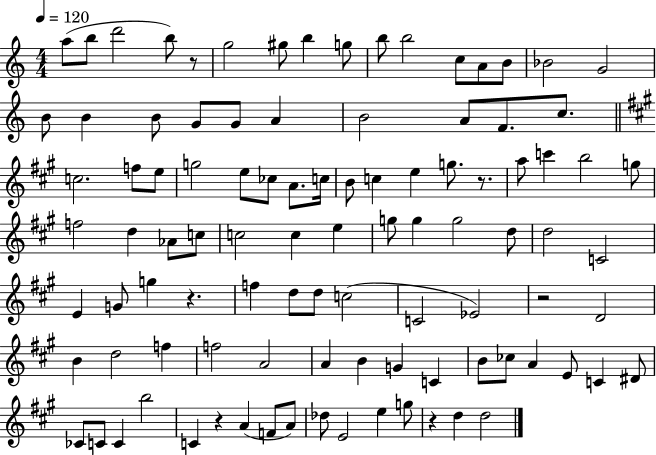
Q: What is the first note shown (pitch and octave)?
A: A5